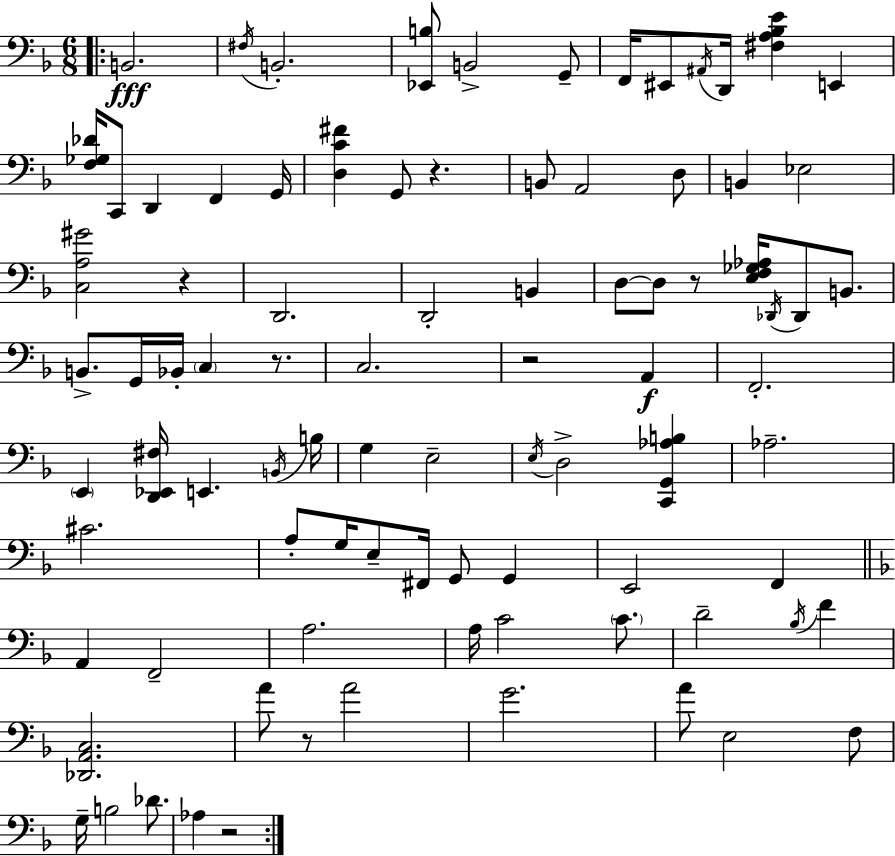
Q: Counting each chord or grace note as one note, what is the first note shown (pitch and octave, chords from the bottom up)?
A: B2